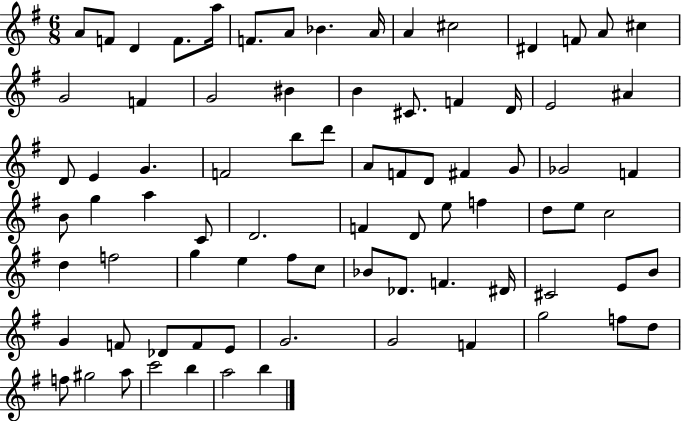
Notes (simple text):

A4/e F4/e D4/q F4/e. A5/s F4/e. A4/e Bb4/q. A4/s A4/q C#5/h D#4/q F4/e A4/e C#5/q G4/h F4/q G4/h B#4/q B4/q C#4/e. F4/q D4/s E4/h A#4/q D4/e E4/q G4/q. F4/h B5/e D6/e A4/e F4/e D4/e F#4/q G4/e Gb4/h F4/q B4/e G5/q A5/q C4/e D4/h. F4/q D4/e E5/e F5/q D5/e E5/e C5/h D5/q F5/h G5/q E5/q F#5/e C5/e Bb4/e Db4/e. F4/q. D#4/s C#4/h E4/e B4/e G4/q F4/e Db4/e F4/e E4/e G4/h. G4/h F4/q G5/h F5/e D5/e F5/e G#5/h A5/e C6/h B5/q A5/h B5/q